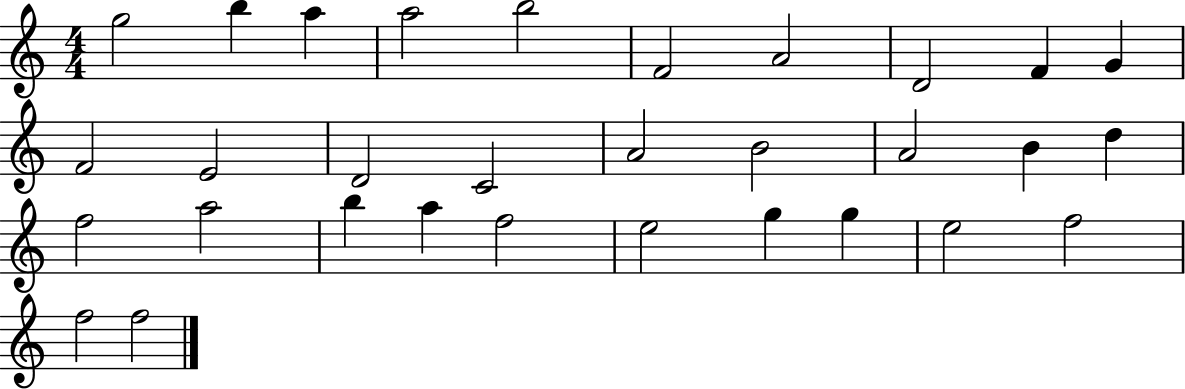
X:1
T:
M:4/4
L:1/8
K:C
g4 b2 a2 | a4 b4 | F4 A4 | D4 F2 G2 |
F4 E4 | D4 C4 | A4 B4 | A4 B2 d2 |
f4 a4 | b2 a2 f4 | e4 g2 g2 | e4 f4 |
f4 f4 |]